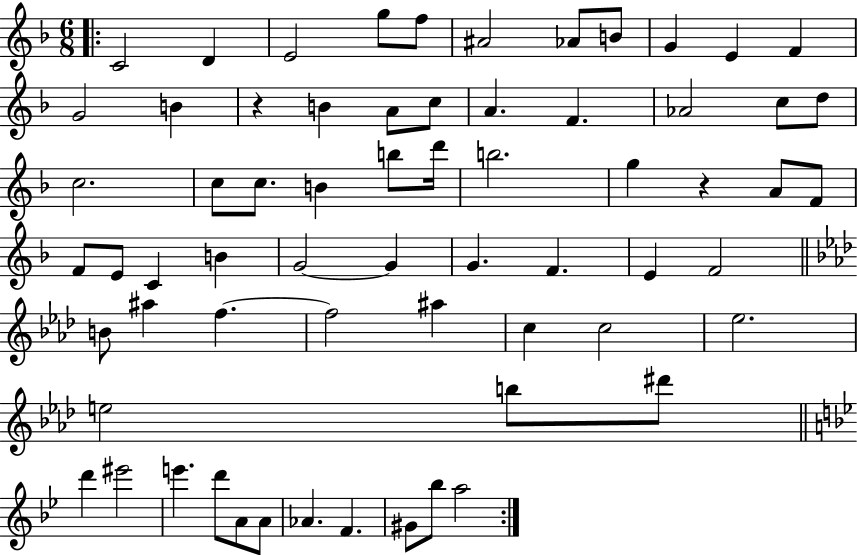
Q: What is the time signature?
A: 6/8